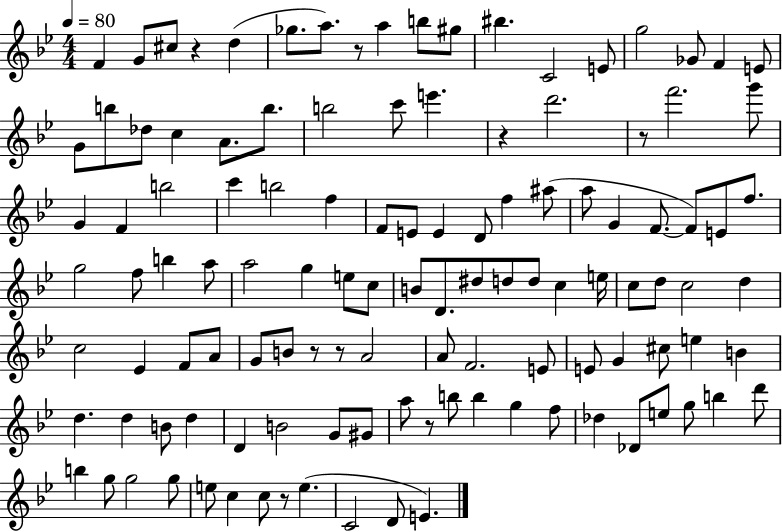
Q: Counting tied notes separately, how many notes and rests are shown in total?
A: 118